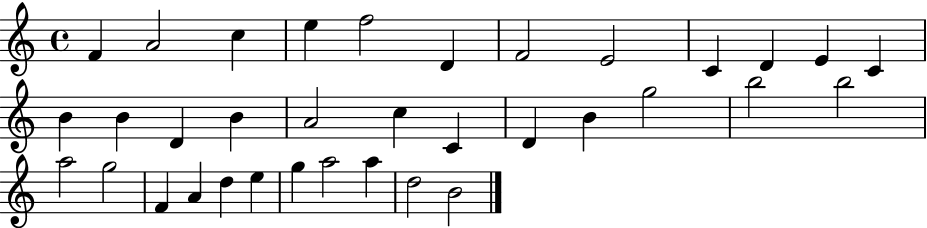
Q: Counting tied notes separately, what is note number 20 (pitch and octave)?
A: D4